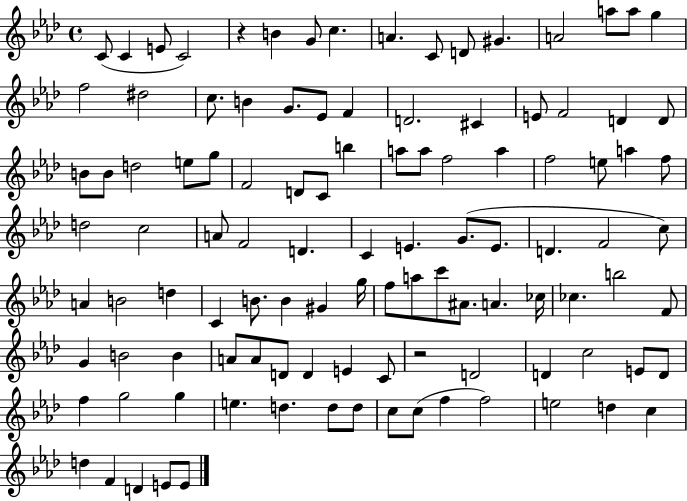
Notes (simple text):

C4/e C4/q E4/e C4/h R/q B4/q G4/e C5/q. A4/q. C4/e D4/e G#4/q. A4/h A5/e A5/e G5/q F5/h D#5/h C5/e. B4/q G4/e. Eb4/e F4/q D4/h. C#4/q E4/e F4/h D4/q D4/e B4/e B4/e D5/h E5/e G5/e F4/h D4/e C4/e B5/q A5/e A5/e F5/h A5/q F5/h E5/e A5/q F5/e D5/h C5/h A4/e F4/h D4/q. C4/q E4/q. G4/e. E4/e. D4/q. F4/h C5/e A4/q B4/h D5/q C4/q B4/e. B4/q G#4/q G5/s F5/e A5/e C6/e A#4/e. A4/q. Cb5/s Cb5/q. B5/h F4/e G4/q B4/h B4/q A4/e A4/e D4/e D4/q E4/q C4/e R/h D4/h D4/q C5/h E4/e D4/e F5/q G5/h G5/q E5/q. D5/q. D5/e D5/e C5/e C5/e F5/q F5/h E5/h D5/q C5/q D5/q F4/q D4/q E4/e E4/e